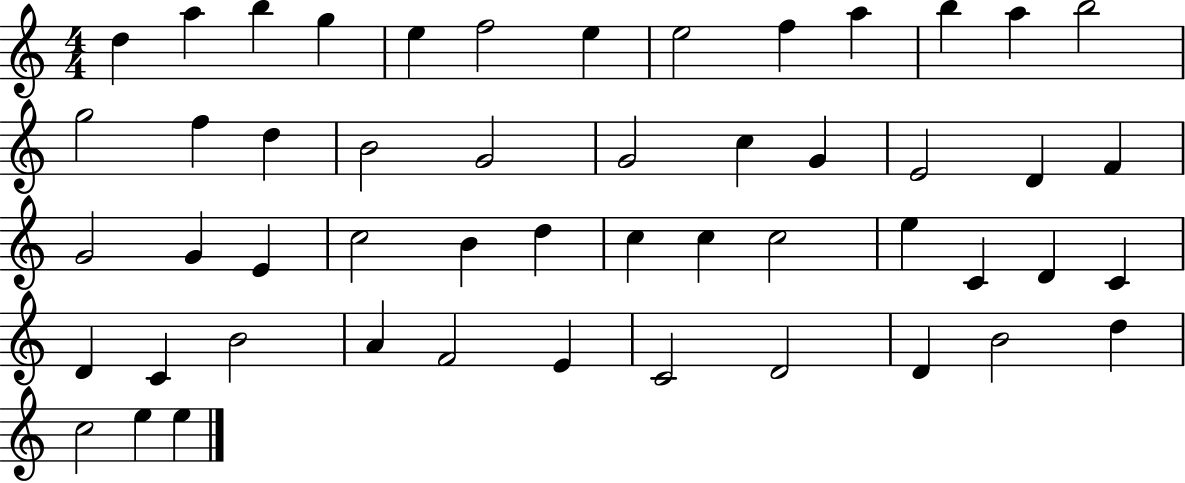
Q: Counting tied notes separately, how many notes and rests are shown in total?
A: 51